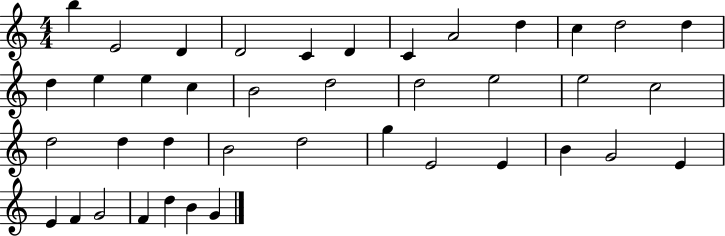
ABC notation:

X:1
T:
M:4/4
L:1/8
K:C
b2 E4 D2 | D4 C2 D2 | C2 A4 d2 | c2 d4 d2 |
d2 e2 e2 c2 | B4 d4 | d4 e4 | e4 c4 |
d4 d2 d2 | B4 d4 | g2 E4 E2 | B2 G4 E2 |
E2 F2 G4 | F2 d2 B2 G2 |]